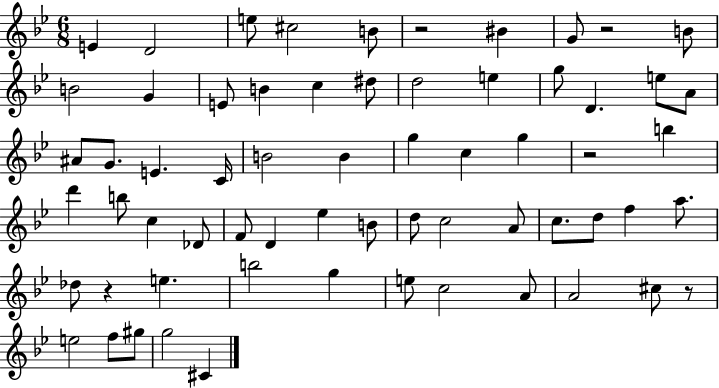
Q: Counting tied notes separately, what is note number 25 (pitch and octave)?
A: B4